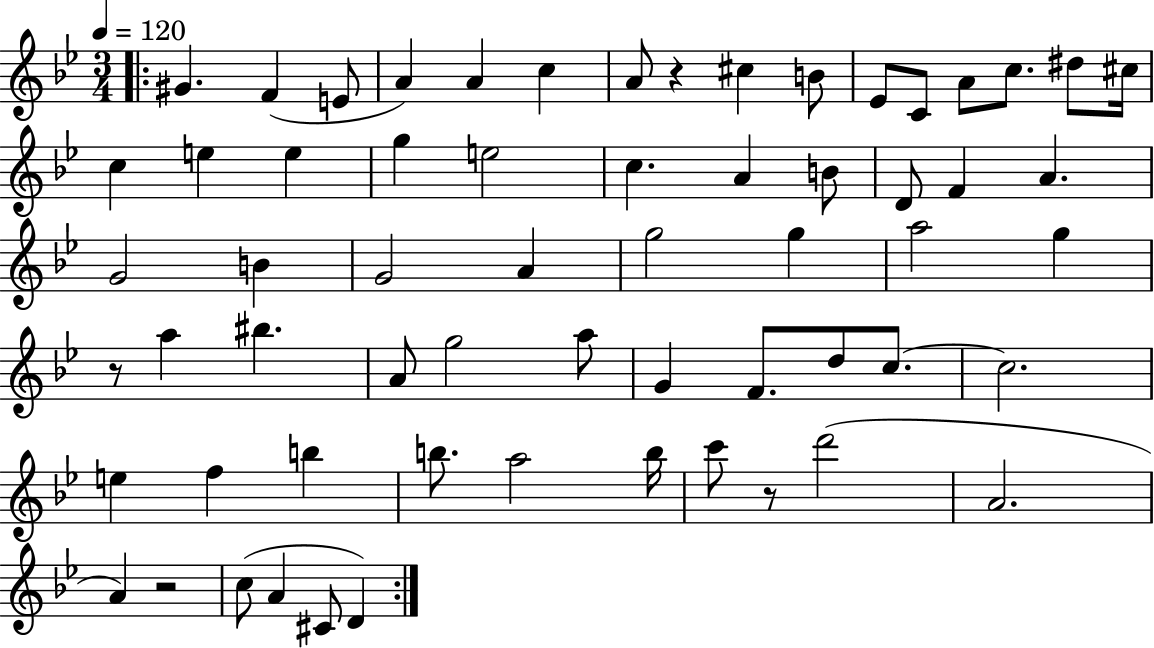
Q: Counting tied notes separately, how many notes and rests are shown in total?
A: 62